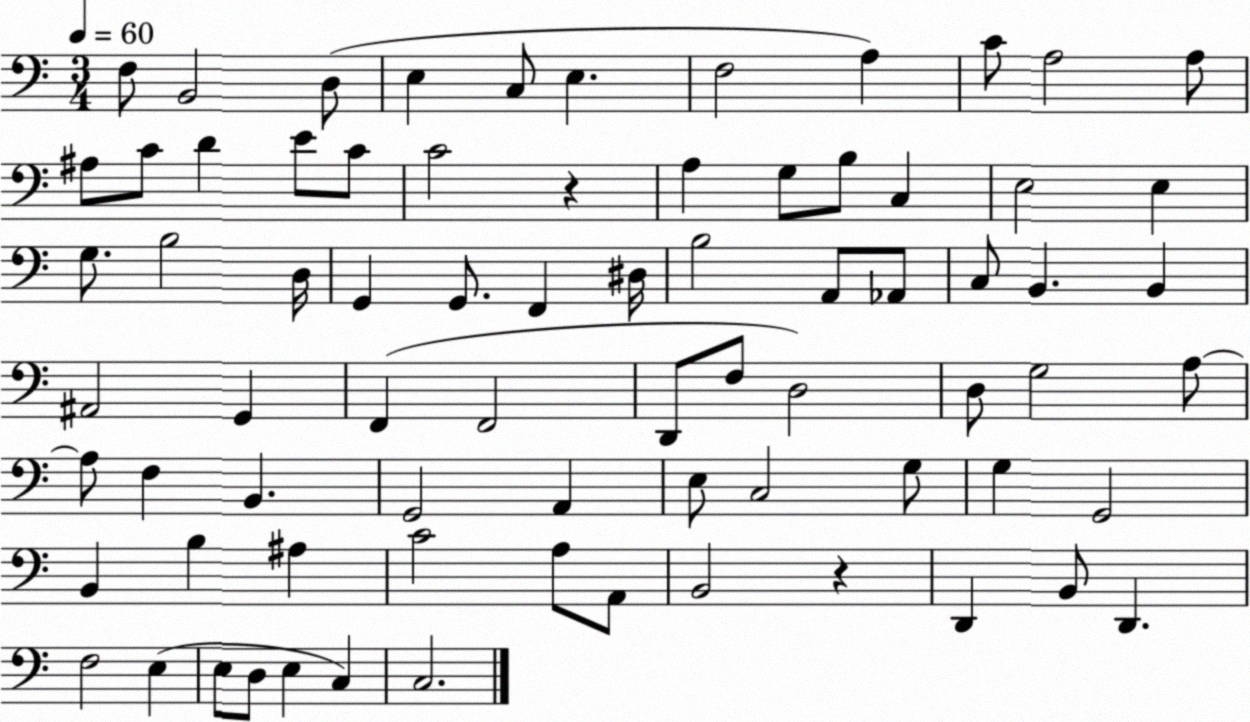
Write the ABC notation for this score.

X:1
T:
M:3/4
L:1/8
Q:1/4=60
K:C clef=bass
F, B,,4 (D, | E,2 C, E,3 | F,4 A,2) | C A,4 A, |
^A, C D2 E C | C4 z2 | A,2 G, B, C,2 | E,4 E,2 |
G,3/2 B,4 D,/2 | G,,2 G,,3/2 F,,2 ^D,/2 | B,4 A,, _A,, | C, B,,3 B,,2 |
^A,,4 G,,2 | (F,,2 F,,4 | D,, F, D,4) | D, G,4 A,- |
A, F,2 B,,3 | G,,4 A,,2 | E, C,4 G, | G,2 G,,4 |
B,,2 B,2 ^A,2 | C4 A, A,, | B,,4 z2 | D,,2 B,, D,,3 |
F,4 (E,2 | E, D, E,2 C,2) | C,6 |]